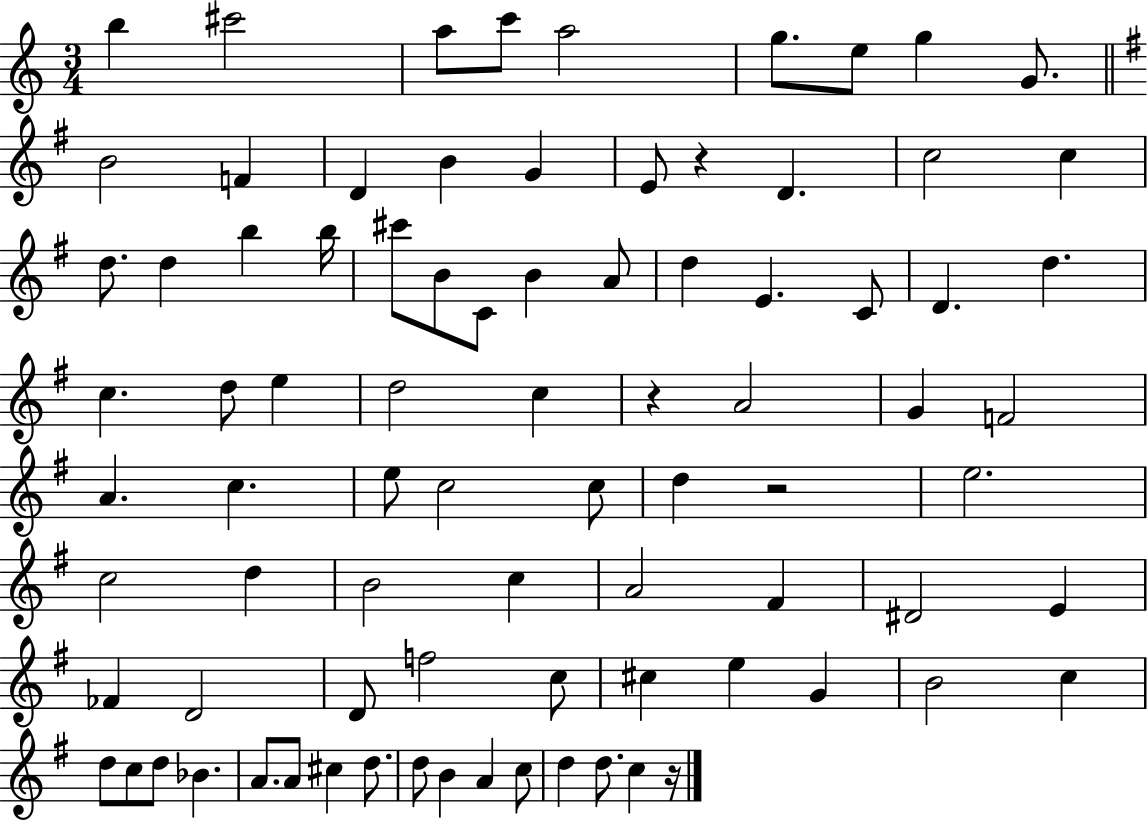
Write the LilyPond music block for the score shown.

{
  \clef treble
  \numericTimeSignature
  \time 3/4
  \key c \major
  b''4 cis'''2 | a''8 c'''8 a''2 | g''8. e''8 g''4 g'8. | \bar "||" \break \key g \major b'2 f'4 | d'4 b'4 g'4 | e'8 r4 d'4. | c''2 c''4 | \break d''8. d''4 b''4 b''16 | cis'''8 b'8 c'8 b'4 a'8 | d''4 e'4. c'8 | d'4. d''4. | \break c''4. d''8 e''4 | d''2 c''4 | r4 a'2 | g'4 f'2 | \break a'4. c''4. | e''8 c''2 c''8 | d''4 r2 | e''2. | \break c''2 d''4 | b'2 c''4 | a'2 fis'4 | dis'2 e'4 | \break fes'4 d'2 | d'8 f''2 c''8 | cis''4 e''4 g'4 | b'2 c''4 | \break d''8 c''8 d''8 bes'4. | a'8. a'8 cis''4 d''8. | d''8 b'4 a'4 c''8 | d''4 d''8. c''4 r16 | \break \bar "|."
}